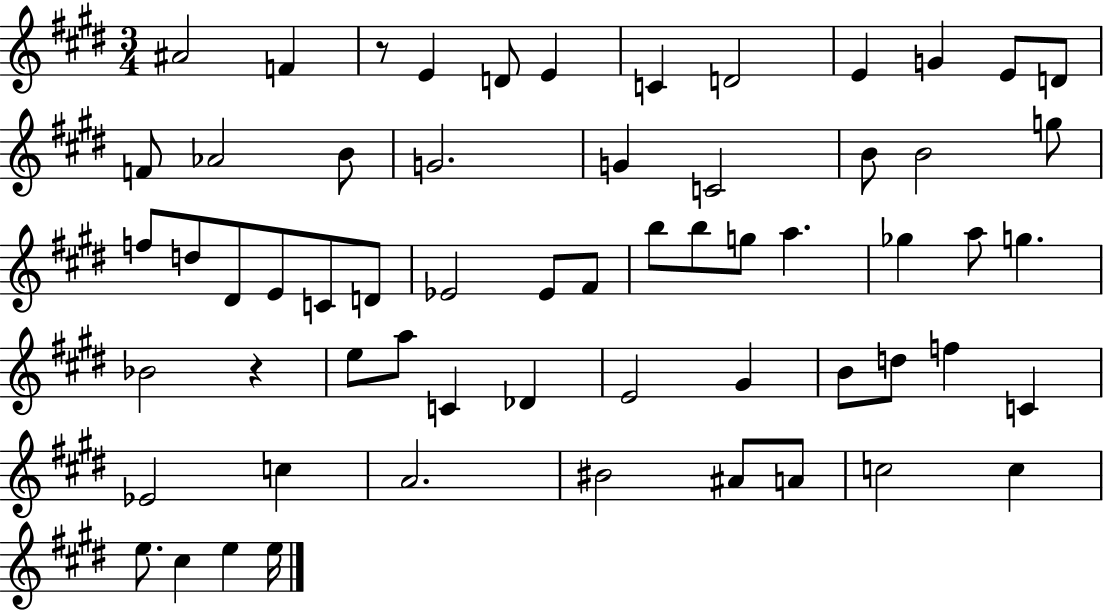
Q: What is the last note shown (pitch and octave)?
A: E5